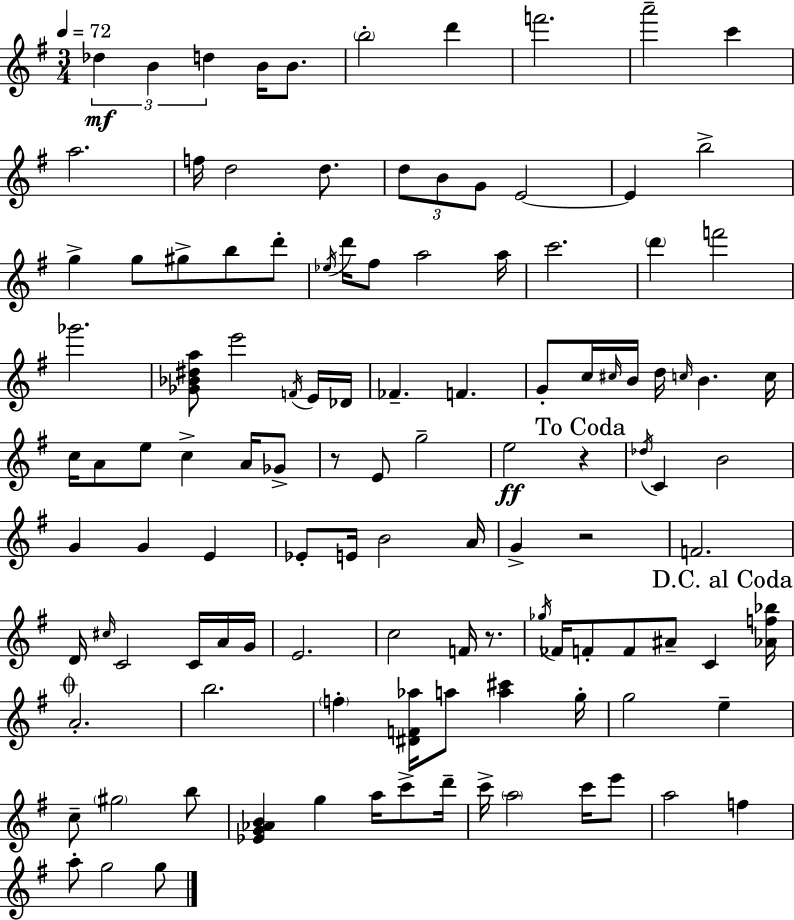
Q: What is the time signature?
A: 3/4